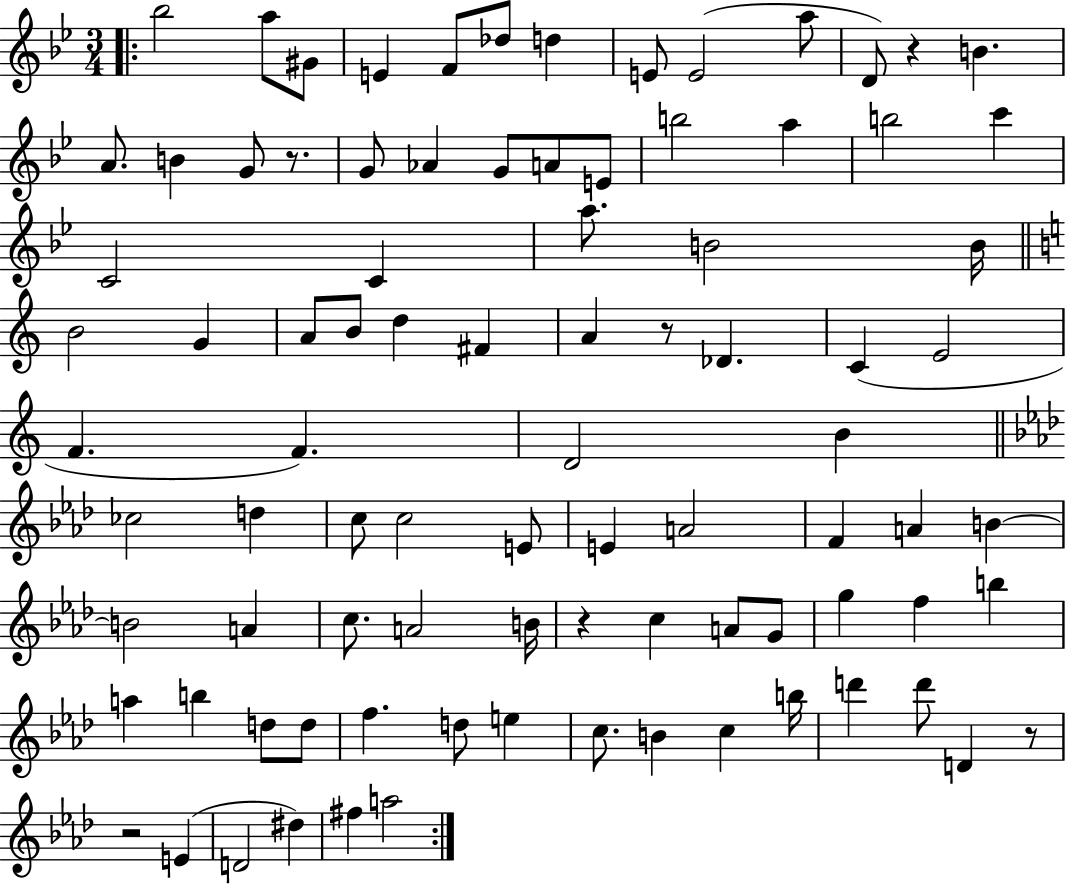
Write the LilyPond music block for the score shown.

{
  \clef treble
  \numericTimeSignature
  \time 3/4
  \key bes \major
  \repeat volta 2 { \bar ".|:" bes''2 a''8 gis'8 | e'4 f'8 des''8 d''4 | e'8 e'2( a''8 | d'8) r4 b'4. | \break a'8. b'4 g'8 r8. | g'8 aes'4 g'8 a'8 e'8 | b''2 a''4 | b''2 c'''4 | \break c'2 c'4 | a''8. b'2 b'16 | \bar "||" \break \key a \minor b'2 g'4 | a'8 b'8 d''4 fis'4 | a'4 r8 des'4. | c'4( e'2 | \break f'4. f'4.) | d'2 b'4 | \bar "||" \break \key aes \major ces''2 d''4 | c''8 c''2 e'8 | e'4 a'2 | f'4 a'4 b'4~ | \break b'2 a'4 | c''8. a'2 b'16 | r4 c''4 a'8 g'8 | g''4 f''4 b''4 | \break a''4 b''4 d''8 d''8 | f''4. d''8 e''4 | c''8. b'4 c''4 b''16 | d'''4 d'''8 d'4 r8 | \break r2 e'4( | d'2 dis''4) | fis''4 a''2 | }
}